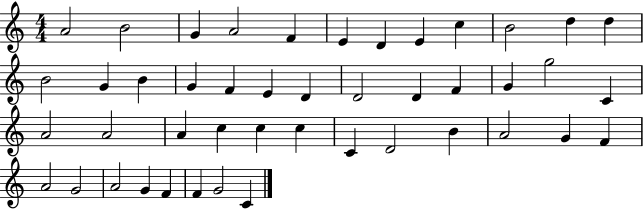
A4/h B4/h G4/q A4/h F4/q E4/q D4/q E4/q C5/q B4/h D5/q D5/q B4/h G4/q B4/q G4/q F4/q E4/q D4/q D4/h D4/q F4/q G4/q G5/h C4/q A4/h A4/h A4/q C5/q C5/q C5/q C4/q D4/h B4/q A4/h G4/q F4/q A4/h G4/h A4/h G4/q F4/q F4/q G4/h C4/q